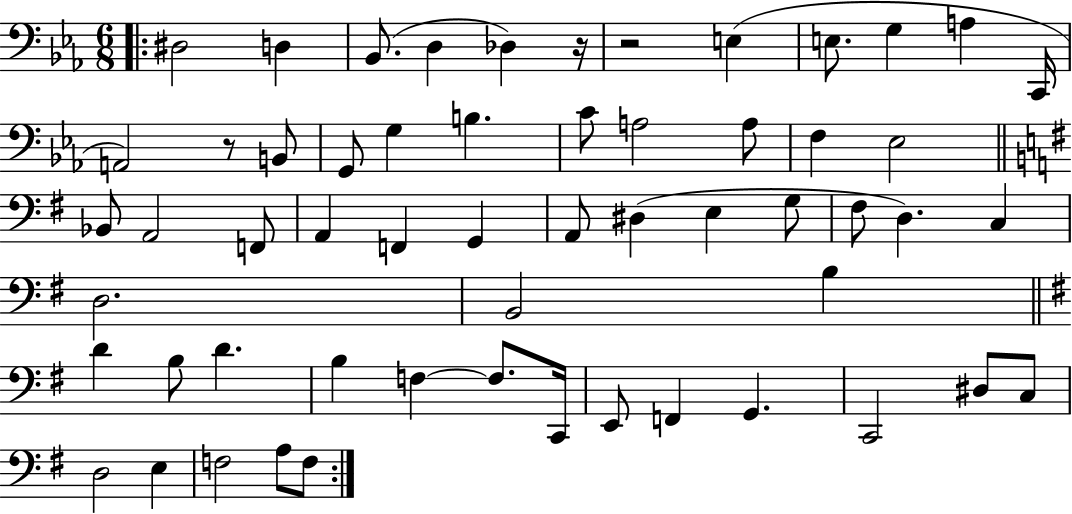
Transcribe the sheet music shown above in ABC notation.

X:1
T:
M:6/8
L:1/8
K:Eb clef=bass
|: ^D,4 =D,2 | (B,,3/2 D,2 _D,2) z/2 | z4 (=E,2 | =E,3/2 G,2 =A,2 C,,/2 |
=A,,4) z =B,, | G,, G,2 =B,3 | C =A,4 =A, | F,2 E,4 ||
K:Em clef=bass
_B,, A,,4 =F,, | A,,2 =F,,2 G,,2 | A,, (^D,2 E,2 G, | F, D,3) C,2 |
D,6 | B,,4 B,2 ||
K:Em clef=bass
D2 B, D3 | B,2 =F,2- =F,3/2 C,,/2 | E,, =F,,2 G,,3 | C,,4 ^D, C, |
D,4 E,2 | =F,4 A, =F, :|